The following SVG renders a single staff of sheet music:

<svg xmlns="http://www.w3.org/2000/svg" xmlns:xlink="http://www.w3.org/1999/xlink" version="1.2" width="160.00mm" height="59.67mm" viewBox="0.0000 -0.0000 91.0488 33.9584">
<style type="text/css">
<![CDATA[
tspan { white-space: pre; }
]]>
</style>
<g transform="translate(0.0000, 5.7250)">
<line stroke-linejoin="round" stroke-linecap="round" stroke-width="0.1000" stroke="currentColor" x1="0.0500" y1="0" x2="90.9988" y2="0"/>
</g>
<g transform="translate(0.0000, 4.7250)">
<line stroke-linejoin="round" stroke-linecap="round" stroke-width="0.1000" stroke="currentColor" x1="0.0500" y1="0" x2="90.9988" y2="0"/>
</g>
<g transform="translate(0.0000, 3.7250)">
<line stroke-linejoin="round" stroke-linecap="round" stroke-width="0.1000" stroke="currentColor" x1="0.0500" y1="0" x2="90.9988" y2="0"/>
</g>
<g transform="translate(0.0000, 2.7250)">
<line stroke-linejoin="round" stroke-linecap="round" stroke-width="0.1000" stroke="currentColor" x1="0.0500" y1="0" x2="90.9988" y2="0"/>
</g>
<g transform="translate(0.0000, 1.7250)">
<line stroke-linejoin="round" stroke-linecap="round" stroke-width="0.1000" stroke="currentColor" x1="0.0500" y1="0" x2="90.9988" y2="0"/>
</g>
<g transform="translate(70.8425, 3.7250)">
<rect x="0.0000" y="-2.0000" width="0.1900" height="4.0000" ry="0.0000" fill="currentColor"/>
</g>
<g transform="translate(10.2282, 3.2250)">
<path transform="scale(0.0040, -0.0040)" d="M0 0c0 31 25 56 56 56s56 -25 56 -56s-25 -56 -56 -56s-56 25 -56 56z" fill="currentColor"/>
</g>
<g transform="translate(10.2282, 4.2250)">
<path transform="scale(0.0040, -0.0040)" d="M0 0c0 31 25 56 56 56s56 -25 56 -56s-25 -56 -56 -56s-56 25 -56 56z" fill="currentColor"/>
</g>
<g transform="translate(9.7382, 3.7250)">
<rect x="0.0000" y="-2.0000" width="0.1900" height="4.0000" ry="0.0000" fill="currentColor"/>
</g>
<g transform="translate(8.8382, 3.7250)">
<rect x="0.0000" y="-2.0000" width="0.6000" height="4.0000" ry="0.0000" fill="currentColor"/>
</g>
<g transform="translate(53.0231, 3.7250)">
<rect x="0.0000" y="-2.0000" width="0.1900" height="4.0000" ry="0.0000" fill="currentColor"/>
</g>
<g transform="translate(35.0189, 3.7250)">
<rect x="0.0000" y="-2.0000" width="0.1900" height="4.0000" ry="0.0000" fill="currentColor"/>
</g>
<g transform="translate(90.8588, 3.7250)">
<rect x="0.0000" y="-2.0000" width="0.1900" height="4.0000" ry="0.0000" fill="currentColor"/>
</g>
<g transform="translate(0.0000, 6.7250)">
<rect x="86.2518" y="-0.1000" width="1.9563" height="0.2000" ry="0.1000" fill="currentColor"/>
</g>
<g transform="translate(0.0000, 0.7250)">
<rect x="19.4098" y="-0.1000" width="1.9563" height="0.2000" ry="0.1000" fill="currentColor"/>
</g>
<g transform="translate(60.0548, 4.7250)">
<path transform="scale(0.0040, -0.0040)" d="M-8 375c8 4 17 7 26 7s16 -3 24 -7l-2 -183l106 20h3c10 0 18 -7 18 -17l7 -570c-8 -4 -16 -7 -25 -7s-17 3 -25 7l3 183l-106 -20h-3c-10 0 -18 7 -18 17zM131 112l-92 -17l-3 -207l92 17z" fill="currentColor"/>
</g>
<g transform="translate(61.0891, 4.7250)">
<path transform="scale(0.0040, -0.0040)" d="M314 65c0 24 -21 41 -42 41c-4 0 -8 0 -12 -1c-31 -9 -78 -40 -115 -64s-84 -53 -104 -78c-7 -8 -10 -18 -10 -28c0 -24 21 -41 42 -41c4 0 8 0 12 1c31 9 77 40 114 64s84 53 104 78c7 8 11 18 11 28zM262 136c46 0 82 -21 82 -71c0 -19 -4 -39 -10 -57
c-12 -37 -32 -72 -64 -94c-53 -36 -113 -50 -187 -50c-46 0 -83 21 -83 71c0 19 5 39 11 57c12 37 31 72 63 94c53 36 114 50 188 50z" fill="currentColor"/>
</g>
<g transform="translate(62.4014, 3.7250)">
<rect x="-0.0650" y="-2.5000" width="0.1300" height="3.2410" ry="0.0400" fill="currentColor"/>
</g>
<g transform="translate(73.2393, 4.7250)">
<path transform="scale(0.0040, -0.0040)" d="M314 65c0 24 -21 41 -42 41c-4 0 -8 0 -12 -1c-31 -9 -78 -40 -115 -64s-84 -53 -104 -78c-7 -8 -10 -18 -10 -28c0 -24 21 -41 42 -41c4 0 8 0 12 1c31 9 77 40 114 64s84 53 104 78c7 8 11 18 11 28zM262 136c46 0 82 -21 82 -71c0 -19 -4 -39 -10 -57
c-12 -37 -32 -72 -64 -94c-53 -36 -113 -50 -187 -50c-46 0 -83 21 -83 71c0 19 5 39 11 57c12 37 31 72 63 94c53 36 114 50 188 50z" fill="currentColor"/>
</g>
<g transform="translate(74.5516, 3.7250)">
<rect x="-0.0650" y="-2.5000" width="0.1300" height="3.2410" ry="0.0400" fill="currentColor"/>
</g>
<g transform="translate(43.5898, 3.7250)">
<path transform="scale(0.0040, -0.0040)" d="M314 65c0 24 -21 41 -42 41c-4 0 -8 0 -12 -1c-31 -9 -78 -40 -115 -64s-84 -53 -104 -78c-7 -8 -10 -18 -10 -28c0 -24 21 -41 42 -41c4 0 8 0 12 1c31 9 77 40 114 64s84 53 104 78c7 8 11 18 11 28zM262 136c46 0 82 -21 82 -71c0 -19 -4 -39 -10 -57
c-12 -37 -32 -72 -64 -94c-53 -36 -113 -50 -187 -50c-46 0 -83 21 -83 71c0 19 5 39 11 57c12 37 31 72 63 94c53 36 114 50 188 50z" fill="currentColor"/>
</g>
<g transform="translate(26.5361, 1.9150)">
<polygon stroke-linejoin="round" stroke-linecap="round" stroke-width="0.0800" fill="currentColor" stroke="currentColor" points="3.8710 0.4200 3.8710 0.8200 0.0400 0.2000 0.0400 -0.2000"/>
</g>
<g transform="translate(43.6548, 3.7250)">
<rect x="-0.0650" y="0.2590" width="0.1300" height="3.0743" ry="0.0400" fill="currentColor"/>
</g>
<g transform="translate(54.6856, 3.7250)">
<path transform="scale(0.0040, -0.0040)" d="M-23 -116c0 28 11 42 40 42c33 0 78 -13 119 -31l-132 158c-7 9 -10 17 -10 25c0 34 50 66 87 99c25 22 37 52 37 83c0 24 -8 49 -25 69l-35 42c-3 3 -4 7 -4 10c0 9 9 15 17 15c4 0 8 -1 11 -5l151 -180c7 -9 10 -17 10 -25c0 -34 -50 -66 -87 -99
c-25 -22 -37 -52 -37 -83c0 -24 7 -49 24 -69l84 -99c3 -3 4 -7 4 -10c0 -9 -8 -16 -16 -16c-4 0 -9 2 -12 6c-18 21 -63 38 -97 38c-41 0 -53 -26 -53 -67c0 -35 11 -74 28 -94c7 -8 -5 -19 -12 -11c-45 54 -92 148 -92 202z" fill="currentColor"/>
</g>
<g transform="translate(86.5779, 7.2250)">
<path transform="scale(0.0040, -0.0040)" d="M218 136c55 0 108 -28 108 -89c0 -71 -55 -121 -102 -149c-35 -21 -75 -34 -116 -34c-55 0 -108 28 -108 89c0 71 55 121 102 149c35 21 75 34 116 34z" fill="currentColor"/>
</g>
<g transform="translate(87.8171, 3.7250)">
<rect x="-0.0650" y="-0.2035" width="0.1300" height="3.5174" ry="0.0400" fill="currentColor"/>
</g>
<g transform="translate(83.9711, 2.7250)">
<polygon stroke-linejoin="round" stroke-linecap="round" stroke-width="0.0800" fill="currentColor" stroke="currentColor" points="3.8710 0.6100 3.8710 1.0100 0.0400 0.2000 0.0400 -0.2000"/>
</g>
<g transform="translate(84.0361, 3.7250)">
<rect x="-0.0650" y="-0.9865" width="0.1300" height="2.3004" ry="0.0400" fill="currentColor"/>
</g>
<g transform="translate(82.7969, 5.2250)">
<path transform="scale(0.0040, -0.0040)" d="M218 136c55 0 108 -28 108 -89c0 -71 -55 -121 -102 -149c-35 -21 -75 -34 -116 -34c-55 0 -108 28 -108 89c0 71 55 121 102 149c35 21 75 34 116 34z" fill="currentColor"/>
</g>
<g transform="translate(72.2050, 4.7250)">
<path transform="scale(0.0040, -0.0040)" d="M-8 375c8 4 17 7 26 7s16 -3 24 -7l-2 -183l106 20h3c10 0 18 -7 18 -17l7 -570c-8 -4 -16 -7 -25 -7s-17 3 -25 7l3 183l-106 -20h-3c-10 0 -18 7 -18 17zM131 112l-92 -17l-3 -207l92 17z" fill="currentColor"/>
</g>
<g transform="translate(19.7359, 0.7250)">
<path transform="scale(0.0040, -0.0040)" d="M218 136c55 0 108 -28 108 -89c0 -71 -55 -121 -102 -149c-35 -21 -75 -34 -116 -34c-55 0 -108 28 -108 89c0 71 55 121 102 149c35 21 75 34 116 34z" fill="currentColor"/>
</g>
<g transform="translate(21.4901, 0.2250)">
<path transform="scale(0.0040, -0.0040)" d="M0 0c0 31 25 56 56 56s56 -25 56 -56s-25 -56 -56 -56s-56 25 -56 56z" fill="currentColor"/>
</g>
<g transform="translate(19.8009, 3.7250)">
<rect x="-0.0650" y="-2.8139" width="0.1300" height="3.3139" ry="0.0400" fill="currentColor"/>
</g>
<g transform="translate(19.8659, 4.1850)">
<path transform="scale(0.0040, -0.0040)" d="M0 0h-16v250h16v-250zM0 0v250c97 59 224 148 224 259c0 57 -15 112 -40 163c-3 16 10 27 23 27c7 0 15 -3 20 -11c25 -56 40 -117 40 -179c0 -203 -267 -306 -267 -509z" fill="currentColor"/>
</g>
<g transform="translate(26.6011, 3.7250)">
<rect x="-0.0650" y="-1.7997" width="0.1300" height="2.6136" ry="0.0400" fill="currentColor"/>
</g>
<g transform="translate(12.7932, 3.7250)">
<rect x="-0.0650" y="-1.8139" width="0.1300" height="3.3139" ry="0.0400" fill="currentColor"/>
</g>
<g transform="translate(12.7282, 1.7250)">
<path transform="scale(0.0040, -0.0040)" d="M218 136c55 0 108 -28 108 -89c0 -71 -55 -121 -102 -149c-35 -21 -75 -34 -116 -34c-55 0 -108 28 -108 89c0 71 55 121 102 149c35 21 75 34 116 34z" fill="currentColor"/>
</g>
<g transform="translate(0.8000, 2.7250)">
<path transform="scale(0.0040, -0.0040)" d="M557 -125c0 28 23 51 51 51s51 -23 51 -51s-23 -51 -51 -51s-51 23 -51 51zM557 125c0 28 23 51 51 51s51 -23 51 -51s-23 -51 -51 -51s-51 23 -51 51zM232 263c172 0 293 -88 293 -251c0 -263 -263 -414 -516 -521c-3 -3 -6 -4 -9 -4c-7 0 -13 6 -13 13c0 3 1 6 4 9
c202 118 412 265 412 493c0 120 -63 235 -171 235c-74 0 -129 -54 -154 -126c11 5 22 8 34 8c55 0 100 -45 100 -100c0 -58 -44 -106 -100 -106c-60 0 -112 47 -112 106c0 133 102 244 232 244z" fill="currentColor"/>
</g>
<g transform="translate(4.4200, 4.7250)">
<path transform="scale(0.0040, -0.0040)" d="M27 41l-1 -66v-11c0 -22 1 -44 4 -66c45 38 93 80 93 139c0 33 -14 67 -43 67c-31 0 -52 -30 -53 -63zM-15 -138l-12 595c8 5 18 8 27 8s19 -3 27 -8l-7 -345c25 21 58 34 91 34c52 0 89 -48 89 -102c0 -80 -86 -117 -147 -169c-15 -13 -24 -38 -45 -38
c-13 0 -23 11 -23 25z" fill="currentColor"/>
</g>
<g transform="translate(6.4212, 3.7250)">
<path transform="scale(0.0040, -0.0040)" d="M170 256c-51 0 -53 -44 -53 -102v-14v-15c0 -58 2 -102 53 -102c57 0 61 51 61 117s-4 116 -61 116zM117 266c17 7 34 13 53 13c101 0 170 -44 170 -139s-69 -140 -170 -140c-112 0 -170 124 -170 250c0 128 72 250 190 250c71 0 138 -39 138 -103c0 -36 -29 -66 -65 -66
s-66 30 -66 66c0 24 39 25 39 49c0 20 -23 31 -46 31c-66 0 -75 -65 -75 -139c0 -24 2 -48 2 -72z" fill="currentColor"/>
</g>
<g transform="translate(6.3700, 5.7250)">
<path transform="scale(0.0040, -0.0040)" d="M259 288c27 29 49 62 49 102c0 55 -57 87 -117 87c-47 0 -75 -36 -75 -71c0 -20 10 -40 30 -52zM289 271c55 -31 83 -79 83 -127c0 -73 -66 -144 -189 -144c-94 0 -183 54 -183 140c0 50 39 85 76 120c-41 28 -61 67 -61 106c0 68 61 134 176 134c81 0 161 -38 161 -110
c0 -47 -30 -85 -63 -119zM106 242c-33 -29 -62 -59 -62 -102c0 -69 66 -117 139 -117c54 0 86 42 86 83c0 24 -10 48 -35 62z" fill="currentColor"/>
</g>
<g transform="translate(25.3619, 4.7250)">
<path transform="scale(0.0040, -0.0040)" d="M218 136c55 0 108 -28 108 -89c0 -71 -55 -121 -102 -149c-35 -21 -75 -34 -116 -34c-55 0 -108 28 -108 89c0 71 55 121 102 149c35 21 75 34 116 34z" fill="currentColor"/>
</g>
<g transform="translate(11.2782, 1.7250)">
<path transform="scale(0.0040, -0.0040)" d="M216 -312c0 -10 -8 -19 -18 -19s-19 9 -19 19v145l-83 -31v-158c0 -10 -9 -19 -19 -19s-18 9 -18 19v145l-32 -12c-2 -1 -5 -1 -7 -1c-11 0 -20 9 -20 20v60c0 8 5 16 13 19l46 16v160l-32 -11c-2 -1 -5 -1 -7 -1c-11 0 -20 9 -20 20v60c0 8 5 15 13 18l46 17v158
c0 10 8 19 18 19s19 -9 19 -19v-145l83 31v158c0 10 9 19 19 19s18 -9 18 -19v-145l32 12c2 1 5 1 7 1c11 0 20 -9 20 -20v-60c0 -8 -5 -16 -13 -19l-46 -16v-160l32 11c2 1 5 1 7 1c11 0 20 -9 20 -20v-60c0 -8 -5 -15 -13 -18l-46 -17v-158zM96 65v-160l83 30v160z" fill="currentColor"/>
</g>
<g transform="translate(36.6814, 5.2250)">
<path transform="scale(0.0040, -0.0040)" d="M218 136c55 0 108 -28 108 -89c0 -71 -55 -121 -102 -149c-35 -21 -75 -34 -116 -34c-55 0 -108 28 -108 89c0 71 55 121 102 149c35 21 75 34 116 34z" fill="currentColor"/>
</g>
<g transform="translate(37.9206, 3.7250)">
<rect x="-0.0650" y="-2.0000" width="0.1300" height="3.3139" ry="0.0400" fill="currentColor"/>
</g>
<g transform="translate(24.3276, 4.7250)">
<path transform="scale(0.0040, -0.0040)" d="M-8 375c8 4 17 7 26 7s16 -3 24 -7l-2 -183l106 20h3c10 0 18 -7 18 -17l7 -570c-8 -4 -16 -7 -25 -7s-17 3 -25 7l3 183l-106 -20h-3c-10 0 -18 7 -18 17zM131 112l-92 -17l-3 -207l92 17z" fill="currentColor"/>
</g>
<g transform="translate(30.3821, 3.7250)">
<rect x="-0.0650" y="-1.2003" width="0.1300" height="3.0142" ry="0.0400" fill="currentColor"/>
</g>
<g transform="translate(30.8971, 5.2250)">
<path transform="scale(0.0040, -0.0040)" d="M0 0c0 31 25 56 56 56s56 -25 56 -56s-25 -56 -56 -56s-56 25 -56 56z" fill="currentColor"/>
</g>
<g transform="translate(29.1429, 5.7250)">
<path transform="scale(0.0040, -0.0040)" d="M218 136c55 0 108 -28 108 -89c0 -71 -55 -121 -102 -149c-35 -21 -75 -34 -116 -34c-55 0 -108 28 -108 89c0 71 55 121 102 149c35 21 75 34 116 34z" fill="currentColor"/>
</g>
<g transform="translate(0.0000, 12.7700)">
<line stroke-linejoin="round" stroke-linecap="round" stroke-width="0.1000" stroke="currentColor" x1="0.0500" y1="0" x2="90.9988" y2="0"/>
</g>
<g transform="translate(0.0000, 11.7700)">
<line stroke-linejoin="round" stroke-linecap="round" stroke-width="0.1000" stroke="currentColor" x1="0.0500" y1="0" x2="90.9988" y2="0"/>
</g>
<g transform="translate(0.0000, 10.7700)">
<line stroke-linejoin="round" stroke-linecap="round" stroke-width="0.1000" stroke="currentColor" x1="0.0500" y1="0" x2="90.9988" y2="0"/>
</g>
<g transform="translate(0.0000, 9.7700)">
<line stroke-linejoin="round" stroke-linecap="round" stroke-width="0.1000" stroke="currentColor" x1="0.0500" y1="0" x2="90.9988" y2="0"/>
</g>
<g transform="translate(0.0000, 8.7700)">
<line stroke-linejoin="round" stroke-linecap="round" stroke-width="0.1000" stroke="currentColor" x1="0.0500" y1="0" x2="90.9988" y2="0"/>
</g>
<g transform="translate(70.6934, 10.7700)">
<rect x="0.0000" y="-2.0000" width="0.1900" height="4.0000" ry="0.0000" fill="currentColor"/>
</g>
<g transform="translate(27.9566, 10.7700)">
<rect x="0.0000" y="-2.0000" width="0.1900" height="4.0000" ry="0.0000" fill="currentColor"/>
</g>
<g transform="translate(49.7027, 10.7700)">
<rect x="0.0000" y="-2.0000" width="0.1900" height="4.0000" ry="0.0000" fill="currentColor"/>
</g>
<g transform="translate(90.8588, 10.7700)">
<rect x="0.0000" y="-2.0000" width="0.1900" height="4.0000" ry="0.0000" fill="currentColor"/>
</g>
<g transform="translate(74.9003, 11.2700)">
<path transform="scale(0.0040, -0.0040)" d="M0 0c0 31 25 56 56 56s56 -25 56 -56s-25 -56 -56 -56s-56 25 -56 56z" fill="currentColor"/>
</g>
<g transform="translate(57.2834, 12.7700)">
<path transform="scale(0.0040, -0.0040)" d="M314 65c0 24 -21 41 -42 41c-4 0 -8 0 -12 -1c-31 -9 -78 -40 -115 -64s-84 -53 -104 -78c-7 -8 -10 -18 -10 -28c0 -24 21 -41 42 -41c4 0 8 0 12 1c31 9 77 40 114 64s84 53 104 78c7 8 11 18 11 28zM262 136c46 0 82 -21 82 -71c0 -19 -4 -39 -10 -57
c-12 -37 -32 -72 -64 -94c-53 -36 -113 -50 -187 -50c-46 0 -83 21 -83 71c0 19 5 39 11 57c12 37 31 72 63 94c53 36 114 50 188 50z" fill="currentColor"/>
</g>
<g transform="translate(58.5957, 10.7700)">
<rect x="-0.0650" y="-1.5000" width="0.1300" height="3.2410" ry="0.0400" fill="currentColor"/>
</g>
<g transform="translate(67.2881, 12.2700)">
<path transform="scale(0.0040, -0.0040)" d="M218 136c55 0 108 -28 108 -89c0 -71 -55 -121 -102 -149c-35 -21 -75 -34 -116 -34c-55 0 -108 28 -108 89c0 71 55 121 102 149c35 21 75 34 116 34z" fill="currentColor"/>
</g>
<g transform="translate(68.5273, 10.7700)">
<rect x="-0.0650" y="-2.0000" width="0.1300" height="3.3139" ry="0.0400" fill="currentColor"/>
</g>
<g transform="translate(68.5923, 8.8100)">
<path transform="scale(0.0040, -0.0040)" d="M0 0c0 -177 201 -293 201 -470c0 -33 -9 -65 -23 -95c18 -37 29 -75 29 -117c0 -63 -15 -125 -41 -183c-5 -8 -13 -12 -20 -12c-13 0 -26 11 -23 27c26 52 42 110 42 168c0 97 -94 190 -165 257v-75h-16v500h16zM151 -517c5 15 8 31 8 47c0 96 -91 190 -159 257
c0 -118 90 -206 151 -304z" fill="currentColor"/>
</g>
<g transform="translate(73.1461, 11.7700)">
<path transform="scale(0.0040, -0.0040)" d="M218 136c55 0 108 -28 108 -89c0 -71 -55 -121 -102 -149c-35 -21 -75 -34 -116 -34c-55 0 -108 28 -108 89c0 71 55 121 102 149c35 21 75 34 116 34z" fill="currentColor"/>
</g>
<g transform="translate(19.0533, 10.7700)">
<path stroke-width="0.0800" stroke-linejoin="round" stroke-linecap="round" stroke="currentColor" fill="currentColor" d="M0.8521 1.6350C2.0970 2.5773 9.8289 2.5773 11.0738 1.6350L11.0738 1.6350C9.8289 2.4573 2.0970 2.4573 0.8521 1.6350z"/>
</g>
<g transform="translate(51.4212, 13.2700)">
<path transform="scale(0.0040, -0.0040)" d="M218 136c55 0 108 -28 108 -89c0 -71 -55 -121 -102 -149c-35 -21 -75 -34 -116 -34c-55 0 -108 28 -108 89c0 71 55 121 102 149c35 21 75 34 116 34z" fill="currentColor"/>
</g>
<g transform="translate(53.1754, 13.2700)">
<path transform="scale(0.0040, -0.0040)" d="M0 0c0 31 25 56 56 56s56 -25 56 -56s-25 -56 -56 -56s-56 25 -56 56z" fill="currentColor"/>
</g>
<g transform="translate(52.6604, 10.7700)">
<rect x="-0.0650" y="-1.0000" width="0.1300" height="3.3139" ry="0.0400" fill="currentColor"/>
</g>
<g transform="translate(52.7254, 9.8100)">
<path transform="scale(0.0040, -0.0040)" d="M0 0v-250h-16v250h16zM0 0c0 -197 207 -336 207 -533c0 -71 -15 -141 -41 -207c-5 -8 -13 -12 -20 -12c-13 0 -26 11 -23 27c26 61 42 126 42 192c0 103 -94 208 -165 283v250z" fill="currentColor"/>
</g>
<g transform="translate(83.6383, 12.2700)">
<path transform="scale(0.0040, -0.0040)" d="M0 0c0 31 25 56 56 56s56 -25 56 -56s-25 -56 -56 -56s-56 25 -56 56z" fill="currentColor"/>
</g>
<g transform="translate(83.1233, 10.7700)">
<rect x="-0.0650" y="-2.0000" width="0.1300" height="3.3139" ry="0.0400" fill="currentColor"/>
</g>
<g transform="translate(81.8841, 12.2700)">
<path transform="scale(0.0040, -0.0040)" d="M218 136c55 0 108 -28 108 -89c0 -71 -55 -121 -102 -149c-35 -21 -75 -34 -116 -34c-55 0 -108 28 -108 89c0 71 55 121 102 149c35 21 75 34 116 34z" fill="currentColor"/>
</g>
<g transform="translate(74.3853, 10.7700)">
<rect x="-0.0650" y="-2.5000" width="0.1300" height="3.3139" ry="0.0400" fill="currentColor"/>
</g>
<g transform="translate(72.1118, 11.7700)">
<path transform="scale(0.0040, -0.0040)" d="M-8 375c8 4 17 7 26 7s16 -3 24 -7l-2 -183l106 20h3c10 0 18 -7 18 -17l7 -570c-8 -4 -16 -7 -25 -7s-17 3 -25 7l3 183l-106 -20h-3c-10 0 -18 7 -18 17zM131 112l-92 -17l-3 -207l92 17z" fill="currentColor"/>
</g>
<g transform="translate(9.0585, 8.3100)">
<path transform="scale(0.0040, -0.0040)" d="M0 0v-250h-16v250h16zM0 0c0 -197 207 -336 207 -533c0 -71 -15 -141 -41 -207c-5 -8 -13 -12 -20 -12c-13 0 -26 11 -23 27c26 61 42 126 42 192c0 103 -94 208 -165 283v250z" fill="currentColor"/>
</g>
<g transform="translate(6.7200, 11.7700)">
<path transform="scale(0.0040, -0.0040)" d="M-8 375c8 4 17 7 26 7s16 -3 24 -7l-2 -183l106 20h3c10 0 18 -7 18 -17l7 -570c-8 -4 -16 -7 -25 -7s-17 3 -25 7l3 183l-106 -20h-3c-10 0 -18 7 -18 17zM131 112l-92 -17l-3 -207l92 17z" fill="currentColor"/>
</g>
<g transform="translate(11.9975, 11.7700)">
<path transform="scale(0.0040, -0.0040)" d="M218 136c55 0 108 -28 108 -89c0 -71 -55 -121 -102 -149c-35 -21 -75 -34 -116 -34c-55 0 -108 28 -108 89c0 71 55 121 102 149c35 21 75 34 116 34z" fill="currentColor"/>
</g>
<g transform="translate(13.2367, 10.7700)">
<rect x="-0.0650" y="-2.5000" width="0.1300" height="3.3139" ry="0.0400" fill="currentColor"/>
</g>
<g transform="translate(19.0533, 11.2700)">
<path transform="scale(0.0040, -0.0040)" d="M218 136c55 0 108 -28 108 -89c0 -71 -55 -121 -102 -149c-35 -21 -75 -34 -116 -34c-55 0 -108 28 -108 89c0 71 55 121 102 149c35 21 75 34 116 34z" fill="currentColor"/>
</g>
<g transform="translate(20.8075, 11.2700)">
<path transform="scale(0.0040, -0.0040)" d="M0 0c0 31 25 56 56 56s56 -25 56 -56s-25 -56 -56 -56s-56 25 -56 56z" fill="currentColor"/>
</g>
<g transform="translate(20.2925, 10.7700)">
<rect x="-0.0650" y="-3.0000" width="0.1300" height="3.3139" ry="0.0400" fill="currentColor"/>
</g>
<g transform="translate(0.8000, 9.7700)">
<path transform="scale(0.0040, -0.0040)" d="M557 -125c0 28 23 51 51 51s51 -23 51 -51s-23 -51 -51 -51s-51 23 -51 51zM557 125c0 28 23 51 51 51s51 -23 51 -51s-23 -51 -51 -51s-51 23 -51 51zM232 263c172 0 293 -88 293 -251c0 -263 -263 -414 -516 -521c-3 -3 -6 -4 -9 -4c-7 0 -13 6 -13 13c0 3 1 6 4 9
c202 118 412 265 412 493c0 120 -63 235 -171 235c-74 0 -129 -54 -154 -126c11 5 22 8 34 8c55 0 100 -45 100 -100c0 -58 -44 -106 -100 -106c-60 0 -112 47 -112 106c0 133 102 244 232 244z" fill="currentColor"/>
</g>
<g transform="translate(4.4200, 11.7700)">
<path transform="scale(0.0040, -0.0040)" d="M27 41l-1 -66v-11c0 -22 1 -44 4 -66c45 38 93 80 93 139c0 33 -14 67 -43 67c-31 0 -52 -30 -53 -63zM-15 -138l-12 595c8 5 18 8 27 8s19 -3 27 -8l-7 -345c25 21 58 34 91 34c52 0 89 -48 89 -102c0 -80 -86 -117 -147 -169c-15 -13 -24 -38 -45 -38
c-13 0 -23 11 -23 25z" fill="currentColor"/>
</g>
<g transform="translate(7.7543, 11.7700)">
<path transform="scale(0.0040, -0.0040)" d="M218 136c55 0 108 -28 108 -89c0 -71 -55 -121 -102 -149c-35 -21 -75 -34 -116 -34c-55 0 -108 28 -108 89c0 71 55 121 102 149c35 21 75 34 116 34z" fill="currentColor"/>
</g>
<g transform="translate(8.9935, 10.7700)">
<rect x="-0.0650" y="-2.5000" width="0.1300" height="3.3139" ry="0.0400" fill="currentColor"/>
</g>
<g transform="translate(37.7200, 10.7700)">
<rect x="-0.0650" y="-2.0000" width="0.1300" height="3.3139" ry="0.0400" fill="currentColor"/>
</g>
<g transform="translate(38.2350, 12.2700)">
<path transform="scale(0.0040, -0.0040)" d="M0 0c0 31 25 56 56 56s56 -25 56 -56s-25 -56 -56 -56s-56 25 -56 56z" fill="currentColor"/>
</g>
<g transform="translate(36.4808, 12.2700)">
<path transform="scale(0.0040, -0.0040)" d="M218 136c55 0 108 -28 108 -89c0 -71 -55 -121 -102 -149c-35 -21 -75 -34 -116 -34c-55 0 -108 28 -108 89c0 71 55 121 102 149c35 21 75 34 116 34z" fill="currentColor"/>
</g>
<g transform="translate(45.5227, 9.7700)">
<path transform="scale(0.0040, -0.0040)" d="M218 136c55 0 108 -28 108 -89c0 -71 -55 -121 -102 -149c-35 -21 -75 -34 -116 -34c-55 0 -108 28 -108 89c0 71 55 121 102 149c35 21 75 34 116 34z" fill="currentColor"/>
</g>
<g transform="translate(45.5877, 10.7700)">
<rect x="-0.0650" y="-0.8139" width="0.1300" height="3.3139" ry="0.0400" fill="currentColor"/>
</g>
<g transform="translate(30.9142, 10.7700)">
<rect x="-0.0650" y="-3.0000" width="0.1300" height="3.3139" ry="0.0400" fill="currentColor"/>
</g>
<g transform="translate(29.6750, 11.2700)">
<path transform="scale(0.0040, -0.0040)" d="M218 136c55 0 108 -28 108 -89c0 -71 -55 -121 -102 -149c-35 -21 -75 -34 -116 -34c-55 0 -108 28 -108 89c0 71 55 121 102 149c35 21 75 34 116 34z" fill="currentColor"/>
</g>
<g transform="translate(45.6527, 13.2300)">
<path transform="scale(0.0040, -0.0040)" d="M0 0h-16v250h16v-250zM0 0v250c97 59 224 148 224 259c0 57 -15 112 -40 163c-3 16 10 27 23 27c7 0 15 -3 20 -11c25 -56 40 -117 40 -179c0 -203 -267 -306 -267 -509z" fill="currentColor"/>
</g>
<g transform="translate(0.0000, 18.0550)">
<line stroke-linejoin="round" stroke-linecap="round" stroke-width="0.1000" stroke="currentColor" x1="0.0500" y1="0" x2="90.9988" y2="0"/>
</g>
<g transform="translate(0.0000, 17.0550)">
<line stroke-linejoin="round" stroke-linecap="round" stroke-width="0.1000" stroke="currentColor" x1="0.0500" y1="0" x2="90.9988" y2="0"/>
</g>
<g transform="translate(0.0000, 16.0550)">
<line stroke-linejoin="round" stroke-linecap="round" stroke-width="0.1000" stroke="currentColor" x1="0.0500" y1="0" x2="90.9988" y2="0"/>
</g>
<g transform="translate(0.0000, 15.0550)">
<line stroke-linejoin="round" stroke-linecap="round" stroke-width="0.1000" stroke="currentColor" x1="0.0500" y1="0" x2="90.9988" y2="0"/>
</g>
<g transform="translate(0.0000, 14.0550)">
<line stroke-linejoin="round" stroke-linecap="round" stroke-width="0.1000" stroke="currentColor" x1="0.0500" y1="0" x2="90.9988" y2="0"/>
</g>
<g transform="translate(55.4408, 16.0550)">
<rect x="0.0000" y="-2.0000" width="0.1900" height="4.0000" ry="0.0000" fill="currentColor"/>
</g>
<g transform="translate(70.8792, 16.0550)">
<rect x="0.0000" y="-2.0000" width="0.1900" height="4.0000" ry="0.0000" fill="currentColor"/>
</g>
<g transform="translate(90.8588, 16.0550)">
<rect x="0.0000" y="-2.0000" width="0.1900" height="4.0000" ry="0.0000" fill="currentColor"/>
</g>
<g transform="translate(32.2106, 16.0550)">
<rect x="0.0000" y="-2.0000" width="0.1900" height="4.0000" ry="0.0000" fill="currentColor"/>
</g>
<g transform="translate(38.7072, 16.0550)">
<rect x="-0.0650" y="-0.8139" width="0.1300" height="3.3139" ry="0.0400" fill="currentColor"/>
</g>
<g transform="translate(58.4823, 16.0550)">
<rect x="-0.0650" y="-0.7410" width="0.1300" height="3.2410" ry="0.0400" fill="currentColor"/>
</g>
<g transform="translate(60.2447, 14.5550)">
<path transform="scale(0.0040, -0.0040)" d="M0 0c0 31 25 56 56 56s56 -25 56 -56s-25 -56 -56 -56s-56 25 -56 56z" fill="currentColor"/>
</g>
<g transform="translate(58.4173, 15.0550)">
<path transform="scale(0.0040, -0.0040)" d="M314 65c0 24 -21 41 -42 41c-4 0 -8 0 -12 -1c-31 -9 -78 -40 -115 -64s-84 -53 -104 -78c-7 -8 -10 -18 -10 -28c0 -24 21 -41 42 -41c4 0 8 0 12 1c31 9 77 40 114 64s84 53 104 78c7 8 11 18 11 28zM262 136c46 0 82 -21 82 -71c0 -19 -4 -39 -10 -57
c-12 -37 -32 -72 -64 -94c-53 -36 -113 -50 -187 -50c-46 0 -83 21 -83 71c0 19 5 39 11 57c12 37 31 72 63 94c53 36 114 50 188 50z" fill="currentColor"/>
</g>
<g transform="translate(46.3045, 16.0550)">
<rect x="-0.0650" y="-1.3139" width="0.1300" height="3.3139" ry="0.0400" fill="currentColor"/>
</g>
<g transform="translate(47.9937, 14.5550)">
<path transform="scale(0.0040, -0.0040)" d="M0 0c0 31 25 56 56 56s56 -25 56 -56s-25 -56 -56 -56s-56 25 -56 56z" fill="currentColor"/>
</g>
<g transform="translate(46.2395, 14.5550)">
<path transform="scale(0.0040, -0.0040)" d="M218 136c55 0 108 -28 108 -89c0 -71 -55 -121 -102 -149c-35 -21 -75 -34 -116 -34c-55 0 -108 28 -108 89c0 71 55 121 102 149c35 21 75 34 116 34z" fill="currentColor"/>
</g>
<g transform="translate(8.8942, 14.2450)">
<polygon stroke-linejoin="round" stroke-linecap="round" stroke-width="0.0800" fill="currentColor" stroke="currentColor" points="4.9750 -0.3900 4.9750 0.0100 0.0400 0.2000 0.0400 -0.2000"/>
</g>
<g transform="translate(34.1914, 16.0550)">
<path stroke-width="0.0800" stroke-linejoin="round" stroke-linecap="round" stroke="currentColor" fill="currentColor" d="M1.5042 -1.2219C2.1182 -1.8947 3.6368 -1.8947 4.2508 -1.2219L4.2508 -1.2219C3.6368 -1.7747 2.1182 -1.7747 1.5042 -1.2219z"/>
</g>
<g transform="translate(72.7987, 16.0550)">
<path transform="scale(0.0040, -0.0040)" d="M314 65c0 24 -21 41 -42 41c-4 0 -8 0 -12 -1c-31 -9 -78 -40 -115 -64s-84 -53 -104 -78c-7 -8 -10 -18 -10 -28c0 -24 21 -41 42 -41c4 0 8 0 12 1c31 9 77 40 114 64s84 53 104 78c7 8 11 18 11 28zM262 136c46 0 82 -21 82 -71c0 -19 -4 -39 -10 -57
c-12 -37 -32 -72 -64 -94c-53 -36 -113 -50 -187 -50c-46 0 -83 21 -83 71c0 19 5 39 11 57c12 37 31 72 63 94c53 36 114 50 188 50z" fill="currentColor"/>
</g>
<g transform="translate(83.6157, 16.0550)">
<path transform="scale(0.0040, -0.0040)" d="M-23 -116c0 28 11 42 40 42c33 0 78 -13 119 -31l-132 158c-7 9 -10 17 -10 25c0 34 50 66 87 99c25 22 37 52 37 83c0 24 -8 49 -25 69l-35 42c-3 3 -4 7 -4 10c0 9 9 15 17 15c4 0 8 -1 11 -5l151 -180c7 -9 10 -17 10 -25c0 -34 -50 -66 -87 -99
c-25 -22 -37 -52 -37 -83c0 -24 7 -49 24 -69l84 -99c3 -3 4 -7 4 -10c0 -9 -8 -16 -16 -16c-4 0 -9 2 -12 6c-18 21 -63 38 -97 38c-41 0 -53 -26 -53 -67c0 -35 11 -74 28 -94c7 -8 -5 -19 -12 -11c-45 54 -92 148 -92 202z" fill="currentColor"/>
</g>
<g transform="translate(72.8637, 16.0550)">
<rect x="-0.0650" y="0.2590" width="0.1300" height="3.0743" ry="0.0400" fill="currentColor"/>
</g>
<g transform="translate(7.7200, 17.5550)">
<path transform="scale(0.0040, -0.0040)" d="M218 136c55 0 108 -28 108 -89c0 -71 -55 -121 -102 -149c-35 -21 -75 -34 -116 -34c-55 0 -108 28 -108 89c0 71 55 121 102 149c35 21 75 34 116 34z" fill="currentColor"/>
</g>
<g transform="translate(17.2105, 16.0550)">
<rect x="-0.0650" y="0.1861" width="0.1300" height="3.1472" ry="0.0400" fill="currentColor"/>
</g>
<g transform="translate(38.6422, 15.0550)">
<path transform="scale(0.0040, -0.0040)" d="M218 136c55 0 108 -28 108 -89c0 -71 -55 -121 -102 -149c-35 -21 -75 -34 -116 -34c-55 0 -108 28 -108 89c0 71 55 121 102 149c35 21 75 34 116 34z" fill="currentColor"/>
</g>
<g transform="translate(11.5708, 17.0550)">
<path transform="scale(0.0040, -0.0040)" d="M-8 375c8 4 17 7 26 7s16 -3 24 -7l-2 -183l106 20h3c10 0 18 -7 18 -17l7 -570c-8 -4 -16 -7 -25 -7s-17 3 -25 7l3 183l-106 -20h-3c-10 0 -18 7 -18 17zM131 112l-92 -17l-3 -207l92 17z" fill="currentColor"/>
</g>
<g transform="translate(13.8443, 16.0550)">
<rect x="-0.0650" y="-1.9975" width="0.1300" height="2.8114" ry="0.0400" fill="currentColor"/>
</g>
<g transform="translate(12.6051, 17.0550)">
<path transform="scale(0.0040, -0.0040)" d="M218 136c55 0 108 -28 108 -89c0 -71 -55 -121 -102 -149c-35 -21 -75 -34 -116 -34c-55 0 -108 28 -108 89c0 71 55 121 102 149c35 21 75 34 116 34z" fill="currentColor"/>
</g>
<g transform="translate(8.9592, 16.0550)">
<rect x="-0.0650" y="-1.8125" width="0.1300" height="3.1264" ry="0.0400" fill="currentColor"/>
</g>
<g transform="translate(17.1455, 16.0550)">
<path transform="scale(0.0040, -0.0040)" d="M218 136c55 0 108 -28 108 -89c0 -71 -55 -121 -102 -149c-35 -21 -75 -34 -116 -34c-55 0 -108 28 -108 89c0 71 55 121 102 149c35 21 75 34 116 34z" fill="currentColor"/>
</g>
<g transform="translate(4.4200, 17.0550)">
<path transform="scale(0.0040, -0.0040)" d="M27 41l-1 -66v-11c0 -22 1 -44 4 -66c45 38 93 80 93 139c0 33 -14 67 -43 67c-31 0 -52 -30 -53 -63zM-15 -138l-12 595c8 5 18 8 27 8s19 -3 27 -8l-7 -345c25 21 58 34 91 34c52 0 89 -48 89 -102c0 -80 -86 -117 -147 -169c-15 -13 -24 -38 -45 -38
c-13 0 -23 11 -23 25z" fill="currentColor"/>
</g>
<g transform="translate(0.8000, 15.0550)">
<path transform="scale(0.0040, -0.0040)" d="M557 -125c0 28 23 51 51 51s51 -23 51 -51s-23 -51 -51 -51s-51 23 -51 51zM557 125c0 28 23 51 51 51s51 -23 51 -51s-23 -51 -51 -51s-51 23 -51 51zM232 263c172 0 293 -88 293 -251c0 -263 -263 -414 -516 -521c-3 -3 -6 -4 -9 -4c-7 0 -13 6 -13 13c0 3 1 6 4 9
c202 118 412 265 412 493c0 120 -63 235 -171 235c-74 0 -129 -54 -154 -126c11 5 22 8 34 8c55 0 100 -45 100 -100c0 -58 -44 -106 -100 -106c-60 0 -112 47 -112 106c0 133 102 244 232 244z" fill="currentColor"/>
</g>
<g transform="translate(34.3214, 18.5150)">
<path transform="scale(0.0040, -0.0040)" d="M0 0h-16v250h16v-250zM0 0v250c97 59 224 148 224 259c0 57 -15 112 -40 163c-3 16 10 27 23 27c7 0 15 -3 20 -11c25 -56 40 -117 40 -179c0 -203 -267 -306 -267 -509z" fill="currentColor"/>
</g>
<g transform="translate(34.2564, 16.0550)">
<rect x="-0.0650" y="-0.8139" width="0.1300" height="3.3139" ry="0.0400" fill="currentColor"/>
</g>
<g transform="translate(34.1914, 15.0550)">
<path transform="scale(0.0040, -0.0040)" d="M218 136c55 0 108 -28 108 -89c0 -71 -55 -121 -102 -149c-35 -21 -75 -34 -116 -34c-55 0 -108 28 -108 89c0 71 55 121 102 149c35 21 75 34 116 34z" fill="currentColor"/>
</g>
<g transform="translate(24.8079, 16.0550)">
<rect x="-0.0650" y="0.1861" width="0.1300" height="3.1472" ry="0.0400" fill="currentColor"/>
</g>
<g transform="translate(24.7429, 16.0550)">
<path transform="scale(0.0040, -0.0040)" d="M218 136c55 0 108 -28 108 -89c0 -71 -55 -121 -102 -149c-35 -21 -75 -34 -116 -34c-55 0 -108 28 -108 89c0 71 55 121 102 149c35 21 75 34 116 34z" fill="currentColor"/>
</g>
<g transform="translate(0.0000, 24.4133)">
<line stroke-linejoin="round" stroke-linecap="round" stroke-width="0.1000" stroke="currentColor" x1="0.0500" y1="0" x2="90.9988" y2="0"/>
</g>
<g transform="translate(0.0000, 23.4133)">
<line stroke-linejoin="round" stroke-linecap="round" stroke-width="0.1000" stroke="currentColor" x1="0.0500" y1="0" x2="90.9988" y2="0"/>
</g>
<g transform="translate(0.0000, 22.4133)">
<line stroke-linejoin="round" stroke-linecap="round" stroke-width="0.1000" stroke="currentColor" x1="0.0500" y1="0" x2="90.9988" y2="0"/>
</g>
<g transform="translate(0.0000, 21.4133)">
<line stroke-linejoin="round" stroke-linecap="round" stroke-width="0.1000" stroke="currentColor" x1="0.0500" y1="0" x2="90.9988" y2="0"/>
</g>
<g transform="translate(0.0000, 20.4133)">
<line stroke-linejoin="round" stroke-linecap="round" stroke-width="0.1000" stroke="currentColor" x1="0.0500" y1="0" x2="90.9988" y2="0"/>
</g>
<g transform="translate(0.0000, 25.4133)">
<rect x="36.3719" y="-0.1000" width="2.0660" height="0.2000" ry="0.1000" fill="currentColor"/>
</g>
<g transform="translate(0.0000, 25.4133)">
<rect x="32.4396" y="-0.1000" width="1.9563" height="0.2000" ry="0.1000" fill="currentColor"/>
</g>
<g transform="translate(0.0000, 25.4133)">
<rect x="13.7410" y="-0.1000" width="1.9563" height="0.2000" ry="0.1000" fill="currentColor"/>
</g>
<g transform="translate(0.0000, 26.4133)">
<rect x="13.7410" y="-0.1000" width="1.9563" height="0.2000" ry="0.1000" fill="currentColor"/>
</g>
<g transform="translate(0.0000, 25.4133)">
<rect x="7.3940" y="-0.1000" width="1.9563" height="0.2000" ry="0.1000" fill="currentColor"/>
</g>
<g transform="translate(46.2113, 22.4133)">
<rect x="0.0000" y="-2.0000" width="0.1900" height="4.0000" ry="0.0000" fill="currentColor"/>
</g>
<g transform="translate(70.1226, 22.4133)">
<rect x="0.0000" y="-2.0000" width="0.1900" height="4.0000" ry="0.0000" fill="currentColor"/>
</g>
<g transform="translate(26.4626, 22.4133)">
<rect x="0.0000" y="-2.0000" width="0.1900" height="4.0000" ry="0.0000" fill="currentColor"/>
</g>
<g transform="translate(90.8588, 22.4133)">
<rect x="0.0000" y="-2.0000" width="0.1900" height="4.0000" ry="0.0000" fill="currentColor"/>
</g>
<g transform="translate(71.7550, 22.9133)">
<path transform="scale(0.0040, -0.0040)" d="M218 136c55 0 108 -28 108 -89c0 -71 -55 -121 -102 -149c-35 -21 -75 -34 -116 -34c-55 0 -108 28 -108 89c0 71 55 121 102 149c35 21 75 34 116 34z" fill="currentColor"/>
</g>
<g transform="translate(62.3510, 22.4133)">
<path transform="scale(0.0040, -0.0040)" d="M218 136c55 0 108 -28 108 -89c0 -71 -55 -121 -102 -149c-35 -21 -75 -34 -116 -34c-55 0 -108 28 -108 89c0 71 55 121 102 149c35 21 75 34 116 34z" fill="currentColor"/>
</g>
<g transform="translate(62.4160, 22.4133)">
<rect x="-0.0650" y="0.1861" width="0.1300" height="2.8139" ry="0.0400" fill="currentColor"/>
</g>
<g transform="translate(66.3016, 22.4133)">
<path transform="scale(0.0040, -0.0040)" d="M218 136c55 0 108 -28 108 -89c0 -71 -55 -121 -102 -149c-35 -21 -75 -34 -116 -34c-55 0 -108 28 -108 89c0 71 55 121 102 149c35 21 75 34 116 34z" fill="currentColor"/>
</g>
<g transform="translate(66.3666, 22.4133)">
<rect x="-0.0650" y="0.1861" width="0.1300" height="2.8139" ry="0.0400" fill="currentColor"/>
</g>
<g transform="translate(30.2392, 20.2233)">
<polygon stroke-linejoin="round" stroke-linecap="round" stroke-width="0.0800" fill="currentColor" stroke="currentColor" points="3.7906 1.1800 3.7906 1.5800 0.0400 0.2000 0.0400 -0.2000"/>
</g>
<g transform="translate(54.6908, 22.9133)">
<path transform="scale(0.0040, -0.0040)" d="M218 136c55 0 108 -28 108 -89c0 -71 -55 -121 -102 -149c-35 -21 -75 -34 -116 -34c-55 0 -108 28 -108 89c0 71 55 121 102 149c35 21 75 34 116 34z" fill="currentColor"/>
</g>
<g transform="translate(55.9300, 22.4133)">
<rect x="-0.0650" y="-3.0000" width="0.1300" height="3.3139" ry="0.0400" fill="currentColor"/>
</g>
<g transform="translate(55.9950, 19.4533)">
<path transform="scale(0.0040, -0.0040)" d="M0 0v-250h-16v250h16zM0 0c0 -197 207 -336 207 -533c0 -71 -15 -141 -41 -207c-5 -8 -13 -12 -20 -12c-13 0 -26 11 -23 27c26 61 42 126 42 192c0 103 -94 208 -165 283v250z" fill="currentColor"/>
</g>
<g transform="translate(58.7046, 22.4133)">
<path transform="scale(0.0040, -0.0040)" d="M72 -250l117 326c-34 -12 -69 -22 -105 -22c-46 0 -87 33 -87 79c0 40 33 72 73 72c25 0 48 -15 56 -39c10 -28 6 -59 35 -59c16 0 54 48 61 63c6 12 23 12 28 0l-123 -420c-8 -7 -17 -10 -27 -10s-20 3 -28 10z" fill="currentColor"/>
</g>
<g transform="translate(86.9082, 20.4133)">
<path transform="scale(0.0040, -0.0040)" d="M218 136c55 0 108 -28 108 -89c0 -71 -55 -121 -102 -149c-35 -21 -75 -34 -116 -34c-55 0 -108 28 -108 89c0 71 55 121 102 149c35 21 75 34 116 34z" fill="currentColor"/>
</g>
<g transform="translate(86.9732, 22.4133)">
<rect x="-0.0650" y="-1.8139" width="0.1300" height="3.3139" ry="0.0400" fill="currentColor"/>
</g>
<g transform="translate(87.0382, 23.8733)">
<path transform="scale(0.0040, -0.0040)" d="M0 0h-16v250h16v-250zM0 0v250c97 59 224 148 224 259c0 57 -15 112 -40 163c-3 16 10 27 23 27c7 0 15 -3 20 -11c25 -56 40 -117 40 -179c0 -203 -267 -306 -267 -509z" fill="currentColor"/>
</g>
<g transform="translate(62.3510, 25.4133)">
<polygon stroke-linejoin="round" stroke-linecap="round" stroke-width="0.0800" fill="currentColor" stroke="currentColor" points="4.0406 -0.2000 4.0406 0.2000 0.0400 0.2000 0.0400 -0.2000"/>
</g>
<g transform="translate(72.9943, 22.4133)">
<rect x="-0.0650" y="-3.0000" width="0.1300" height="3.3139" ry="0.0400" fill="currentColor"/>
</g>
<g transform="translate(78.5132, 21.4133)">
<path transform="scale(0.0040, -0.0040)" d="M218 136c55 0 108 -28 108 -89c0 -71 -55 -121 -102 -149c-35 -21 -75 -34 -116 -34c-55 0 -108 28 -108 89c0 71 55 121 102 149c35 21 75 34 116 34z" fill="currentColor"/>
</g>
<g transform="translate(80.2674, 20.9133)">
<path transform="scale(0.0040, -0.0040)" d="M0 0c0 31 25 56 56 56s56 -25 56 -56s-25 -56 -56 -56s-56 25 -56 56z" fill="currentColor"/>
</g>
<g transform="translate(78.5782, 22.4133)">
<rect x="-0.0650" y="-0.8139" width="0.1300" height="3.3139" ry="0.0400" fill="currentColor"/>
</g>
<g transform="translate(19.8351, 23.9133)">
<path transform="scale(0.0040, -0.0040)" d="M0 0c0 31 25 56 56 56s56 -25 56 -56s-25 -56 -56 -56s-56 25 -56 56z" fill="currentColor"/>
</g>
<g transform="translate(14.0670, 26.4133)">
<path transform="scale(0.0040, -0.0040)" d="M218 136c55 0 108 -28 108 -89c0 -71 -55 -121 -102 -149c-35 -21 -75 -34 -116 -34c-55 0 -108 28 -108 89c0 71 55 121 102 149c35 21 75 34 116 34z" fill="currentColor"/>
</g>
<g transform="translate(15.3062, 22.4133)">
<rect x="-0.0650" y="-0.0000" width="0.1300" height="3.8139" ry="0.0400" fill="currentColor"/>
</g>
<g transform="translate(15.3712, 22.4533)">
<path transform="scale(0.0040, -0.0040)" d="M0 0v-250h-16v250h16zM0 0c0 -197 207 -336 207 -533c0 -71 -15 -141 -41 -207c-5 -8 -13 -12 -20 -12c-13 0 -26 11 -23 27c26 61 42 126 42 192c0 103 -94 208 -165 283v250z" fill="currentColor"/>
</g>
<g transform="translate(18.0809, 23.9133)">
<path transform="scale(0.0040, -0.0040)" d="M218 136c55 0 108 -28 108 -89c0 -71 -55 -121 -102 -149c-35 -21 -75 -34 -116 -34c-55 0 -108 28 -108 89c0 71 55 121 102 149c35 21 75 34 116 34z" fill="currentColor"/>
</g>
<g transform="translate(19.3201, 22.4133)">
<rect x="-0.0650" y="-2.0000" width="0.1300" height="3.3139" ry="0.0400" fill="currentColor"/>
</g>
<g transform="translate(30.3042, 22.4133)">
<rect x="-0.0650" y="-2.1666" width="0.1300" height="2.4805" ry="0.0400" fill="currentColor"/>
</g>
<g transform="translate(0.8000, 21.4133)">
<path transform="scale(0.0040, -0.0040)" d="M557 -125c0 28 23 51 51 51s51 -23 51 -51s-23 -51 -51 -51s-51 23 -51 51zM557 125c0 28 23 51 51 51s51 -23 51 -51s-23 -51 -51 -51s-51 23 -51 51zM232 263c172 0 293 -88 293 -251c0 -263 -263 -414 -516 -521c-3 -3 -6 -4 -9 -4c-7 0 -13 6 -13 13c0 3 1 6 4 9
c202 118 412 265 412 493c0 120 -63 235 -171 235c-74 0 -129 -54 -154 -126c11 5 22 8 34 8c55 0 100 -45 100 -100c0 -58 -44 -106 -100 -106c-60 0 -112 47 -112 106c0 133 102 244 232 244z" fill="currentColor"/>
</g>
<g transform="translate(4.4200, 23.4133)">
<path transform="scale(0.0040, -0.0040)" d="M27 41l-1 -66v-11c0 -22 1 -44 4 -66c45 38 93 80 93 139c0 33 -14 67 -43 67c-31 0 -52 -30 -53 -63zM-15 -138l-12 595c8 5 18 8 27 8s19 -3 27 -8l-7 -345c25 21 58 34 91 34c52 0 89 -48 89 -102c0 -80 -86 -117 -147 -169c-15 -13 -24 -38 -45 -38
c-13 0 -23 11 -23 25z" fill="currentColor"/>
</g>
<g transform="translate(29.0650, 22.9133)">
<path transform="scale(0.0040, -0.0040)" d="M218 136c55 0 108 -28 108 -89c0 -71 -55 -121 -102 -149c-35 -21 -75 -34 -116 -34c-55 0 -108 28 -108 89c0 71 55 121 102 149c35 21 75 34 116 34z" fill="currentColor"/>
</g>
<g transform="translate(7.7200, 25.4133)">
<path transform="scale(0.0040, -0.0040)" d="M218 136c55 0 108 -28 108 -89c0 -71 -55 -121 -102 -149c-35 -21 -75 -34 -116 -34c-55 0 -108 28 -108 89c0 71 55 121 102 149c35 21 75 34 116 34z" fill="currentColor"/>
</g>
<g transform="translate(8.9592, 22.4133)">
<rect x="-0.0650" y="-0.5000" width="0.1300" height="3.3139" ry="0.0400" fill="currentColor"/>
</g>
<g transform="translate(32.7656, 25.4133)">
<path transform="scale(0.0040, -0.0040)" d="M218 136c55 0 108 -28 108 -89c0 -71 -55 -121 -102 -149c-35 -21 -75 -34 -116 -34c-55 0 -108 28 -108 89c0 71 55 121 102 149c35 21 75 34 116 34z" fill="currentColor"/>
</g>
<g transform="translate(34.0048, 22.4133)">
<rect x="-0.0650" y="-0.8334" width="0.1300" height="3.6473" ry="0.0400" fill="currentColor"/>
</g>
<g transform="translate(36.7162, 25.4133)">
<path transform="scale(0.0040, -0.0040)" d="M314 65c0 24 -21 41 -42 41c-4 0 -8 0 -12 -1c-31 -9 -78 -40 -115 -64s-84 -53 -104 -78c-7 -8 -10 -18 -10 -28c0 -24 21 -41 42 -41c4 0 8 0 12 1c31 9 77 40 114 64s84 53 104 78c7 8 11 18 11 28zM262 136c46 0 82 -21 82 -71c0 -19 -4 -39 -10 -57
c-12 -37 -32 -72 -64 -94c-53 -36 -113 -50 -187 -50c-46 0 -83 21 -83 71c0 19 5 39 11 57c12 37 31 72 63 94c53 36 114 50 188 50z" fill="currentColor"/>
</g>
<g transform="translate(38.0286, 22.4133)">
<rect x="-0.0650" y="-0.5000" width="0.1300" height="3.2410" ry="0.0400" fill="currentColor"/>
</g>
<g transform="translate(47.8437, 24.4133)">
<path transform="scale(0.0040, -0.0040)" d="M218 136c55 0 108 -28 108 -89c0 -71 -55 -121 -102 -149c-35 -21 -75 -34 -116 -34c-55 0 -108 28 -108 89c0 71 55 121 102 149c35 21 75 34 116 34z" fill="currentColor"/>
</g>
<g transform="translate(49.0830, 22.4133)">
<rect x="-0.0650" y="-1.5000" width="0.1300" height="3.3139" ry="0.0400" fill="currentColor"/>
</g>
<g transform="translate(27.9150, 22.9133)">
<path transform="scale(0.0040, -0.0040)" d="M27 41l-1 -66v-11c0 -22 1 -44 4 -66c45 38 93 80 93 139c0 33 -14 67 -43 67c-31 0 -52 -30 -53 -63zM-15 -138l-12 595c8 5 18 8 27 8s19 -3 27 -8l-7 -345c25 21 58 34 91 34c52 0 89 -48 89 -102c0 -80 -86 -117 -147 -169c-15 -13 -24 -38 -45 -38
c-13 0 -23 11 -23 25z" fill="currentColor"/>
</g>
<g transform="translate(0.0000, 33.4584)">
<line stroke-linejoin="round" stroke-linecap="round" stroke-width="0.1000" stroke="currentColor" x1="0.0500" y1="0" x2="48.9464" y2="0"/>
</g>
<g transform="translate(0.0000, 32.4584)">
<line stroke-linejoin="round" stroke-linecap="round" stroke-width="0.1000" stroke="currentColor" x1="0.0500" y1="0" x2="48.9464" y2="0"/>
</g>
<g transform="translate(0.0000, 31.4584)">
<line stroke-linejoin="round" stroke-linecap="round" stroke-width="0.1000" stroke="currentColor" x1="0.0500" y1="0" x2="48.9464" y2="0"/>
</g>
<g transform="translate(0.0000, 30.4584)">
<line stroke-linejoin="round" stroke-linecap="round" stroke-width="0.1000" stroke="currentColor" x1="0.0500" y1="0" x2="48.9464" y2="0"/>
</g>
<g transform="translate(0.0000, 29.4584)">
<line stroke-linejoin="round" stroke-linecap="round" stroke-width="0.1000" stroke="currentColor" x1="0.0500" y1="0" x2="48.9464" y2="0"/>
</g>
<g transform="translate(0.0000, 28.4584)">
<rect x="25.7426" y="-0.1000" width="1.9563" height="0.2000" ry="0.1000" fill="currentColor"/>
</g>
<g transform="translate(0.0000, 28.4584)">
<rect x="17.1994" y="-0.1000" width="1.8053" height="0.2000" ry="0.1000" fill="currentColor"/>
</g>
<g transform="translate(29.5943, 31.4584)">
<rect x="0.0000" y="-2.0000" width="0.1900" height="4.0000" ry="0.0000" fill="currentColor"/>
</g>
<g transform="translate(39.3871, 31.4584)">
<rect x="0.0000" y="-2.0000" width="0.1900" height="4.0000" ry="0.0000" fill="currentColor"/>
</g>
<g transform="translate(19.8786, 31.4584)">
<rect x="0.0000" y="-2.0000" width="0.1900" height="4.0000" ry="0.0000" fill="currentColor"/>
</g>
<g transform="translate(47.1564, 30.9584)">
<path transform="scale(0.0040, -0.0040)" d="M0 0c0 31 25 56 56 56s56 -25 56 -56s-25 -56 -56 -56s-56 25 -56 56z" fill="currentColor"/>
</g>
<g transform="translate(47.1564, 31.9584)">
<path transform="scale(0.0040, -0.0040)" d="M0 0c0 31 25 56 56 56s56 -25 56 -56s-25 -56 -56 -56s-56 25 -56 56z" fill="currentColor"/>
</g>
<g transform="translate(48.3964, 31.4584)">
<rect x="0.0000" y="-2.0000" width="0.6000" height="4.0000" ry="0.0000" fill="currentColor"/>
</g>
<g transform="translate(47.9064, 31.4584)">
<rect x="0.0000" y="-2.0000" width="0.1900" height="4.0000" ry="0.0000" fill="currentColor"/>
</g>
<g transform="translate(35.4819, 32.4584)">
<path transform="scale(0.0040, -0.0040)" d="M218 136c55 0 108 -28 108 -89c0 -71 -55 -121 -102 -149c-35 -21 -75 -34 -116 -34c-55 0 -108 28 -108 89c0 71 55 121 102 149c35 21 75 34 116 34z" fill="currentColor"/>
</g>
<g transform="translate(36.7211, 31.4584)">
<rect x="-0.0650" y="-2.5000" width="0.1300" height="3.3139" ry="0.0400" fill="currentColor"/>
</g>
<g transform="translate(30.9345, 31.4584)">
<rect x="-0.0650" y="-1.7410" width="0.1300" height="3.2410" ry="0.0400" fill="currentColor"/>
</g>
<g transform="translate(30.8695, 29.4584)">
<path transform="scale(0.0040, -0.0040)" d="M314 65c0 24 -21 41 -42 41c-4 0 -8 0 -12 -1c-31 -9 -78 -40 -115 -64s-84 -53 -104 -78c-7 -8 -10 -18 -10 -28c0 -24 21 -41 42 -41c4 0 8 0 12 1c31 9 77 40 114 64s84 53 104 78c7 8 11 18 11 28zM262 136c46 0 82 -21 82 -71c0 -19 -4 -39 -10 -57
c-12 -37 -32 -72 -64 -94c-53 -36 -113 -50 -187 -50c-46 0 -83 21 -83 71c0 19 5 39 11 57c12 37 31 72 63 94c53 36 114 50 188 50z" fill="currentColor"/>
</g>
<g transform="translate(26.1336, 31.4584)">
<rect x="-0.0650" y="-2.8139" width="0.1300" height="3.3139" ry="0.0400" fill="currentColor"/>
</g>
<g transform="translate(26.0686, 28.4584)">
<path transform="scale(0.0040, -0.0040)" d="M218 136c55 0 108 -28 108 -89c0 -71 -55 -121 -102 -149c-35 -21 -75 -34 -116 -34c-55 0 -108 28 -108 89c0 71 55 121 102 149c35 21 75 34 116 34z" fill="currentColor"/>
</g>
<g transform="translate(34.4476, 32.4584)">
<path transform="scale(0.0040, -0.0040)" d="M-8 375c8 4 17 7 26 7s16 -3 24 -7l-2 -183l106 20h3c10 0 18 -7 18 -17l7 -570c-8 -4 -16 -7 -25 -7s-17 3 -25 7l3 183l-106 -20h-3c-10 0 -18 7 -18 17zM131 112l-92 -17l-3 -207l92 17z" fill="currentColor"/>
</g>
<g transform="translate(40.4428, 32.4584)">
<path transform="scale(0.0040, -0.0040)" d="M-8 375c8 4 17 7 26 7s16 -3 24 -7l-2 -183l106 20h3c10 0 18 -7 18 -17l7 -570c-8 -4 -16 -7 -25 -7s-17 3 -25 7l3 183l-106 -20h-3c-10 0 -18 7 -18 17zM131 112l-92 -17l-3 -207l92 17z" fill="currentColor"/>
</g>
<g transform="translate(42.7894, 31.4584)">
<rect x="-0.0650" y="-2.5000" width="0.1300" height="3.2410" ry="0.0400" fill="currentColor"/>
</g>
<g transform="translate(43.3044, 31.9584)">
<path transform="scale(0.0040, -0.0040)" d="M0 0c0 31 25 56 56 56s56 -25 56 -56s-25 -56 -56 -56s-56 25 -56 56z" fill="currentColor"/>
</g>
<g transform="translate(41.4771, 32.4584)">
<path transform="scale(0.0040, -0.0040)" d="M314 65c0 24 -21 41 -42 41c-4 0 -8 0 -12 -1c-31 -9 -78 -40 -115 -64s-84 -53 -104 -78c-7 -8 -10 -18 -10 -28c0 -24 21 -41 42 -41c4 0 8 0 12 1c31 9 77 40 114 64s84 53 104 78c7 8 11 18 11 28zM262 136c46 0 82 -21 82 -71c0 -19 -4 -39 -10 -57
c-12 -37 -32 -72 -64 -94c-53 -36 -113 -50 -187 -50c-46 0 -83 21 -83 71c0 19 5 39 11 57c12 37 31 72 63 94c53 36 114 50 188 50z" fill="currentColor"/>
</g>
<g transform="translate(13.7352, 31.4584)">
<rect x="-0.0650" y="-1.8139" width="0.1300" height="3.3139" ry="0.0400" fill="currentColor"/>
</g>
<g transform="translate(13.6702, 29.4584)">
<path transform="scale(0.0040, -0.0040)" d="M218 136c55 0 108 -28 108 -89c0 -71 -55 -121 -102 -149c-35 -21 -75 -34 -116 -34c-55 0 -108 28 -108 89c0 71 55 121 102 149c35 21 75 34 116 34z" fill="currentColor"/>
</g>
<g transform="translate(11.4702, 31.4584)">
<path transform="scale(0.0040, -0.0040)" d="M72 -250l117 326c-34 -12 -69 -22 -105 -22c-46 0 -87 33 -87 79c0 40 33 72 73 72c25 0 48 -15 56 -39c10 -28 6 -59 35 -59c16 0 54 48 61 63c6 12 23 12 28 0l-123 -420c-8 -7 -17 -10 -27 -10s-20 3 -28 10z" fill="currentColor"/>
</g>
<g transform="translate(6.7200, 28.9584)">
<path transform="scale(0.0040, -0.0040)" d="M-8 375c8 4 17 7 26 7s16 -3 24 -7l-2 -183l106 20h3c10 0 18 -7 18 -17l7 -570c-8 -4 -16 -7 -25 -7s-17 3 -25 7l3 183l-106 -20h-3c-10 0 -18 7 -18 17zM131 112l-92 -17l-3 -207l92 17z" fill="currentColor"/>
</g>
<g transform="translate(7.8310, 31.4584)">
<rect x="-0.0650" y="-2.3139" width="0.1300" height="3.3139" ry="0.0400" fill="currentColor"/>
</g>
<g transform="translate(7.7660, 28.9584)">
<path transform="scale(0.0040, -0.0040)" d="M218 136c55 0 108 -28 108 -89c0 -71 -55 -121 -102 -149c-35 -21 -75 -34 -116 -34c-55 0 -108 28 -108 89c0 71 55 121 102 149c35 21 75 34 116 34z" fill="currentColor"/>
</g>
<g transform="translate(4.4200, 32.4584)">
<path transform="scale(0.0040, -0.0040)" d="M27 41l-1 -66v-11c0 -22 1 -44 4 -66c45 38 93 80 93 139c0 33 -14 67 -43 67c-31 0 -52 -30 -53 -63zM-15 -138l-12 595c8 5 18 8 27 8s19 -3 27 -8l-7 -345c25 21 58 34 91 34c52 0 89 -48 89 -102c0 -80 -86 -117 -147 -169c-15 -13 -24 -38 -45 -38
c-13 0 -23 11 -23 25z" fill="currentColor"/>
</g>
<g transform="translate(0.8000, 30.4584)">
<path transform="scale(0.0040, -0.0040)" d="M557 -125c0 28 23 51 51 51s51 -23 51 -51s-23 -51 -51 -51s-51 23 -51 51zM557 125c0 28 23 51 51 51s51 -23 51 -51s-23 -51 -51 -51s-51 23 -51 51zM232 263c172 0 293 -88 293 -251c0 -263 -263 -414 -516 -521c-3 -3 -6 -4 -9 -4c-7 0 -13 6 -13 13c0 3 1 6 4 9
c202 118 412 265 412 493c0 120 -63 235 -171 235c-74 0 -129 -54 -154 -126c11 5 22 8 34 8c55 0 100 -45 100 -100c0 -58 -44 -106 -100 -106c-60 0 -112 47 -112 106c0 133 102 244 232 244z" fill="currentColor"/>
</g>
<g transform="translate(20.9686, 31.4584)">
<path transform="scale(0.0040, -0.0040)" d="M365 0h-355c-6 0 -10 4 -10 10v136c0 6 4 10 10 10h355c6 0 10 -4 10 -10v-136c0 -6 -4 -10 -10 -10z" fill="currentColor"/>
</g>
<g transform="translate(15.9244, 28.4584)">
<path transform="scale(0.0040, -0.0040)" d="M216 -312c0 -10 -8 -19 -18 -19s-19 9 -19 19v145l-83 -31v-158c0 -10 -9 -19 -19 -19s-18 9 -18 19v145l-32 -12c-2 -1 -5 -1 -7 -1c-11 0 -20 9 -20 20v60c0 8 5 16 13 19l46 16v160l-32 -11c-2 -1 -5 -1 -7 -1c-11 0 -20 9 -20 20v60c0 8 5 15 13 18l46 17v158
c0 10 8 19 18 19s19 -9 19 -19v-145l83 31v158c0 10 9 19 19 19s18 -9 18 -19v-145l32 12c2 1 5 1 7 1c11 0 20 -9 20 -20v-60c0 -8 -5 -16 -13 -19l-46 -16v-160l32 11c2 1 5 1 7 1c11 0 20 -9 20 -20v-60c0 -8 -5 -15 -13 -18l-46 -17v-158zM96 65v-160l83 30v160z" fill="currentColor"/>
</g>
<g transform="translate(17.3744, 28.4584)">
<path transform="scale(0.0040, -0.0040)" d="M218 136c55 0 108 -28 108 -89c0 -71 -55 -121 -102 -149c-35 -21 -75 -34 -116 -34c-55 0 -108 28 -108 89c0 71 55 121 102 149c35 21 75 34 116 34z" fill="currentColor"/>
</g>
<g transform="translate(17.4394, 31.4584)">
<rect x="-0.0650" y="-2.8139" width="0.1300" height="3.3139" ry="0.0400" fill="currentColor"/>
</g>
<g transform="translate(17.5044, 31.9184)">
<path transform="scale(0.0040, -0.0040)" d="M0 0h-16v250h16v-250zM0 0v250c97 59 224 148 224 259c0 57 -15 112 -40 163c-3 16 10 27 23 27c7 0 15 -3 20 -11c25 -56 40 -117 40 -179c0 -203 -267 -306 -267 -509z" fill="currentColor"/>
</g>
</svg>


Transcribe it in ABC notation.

X:1
T:
M:6/8
L:1/8
K:F clef=bass
|: ^A,2 C3/2 =B,, G,,3/2 | A,,2 D,4 | z2 =B,,4 | =B,,4 A,, D,, |
=B,, =B,,2 C,3- | C,2 A,,3 F, | F,,3/2 G,,4 A,,/2 | =B,,3 A,,3 |
A,, =B,, D,2 D,2 | F,- F,2 G,3 | F,6 | D,4 z2 |
E,,2 C,, A,,3 | _C, E,, E,,4 | G,,2 C, z D, D, | C,2 F,3 A, |
=B,2 z A,2 ^C | z4 C2 | A,4 =B,,2 | =B,,6 :|